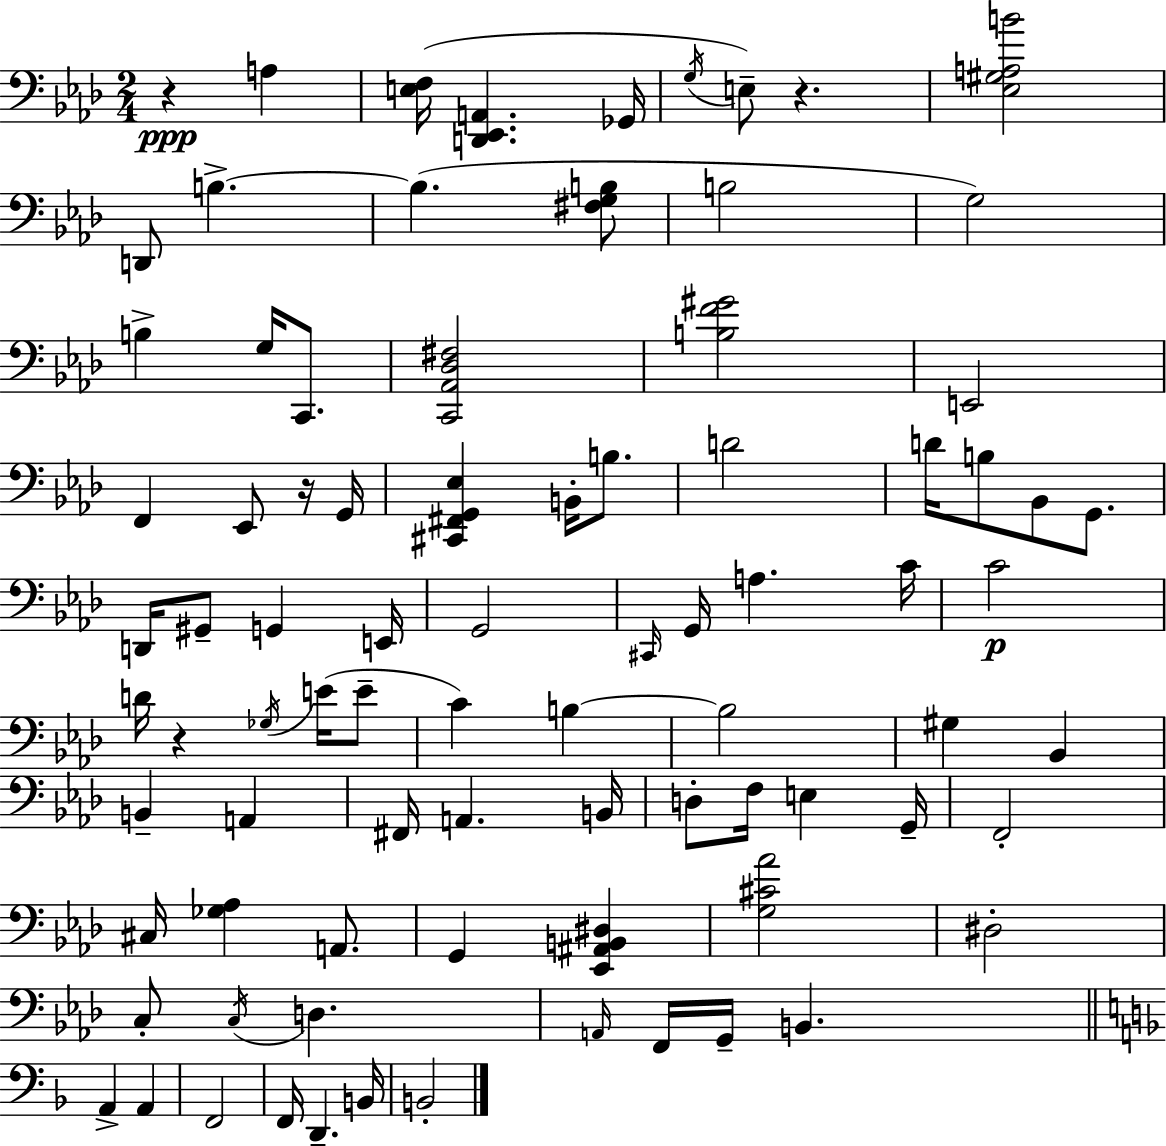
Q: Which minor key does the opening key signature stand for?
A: F minor